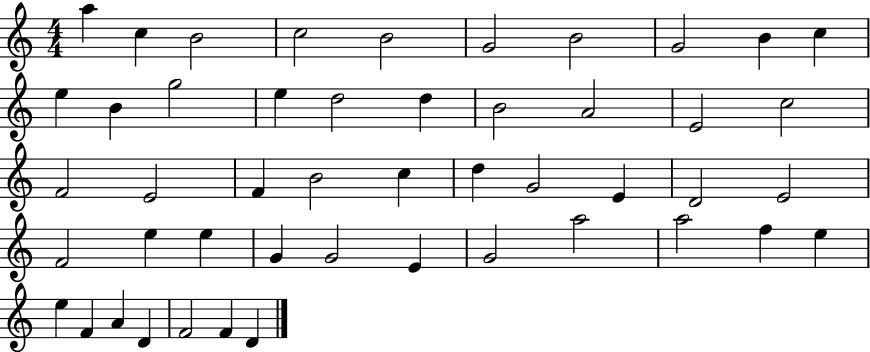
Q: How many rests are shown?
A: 0